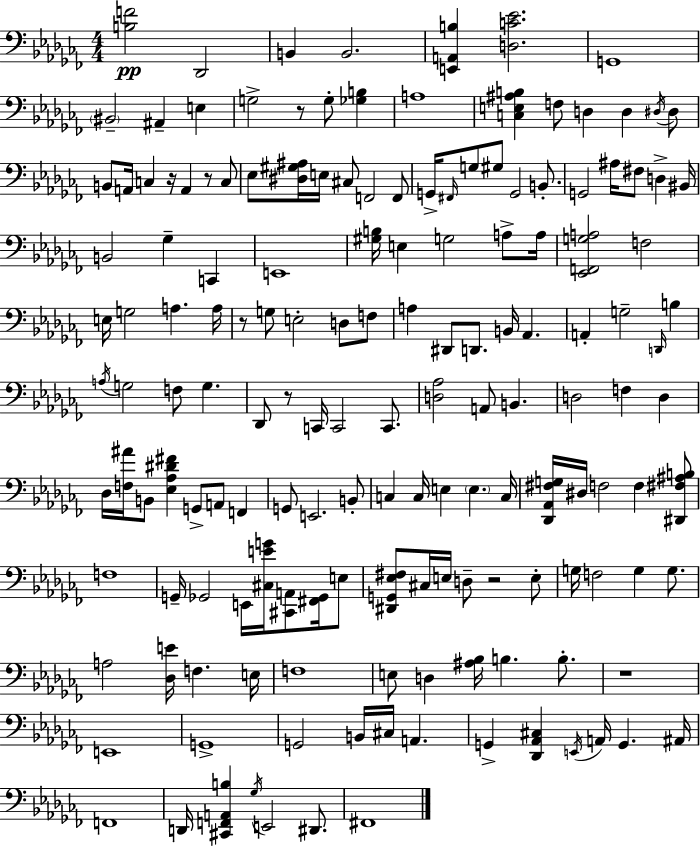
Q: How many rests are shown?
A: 7